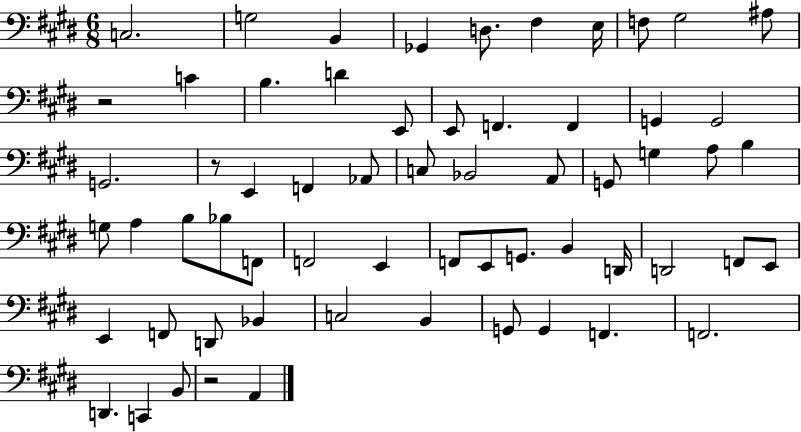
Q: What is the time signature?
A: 6/8